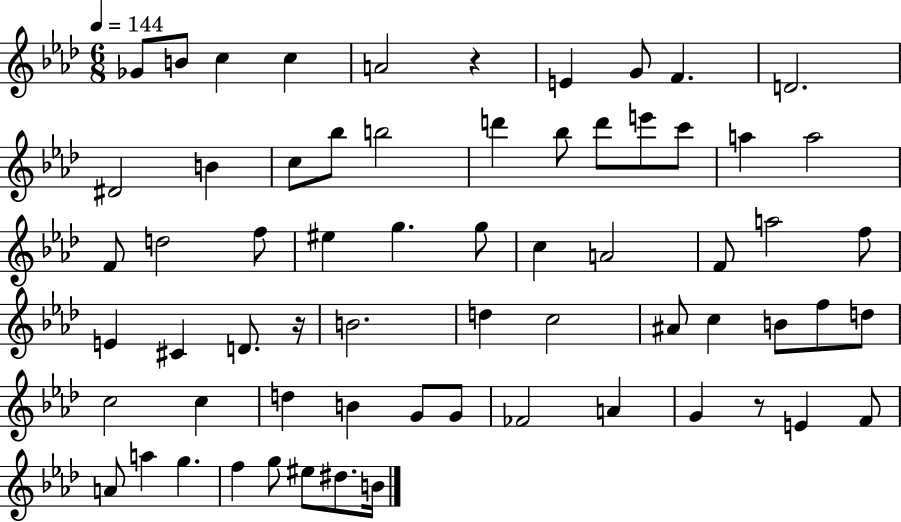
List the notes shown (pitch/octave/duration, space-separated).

Gb4/e B4/e C5/q C5/q A4/h R/q E4/q G4/e F4/q. D4/h. D#4/h B4/q C5/e Bb5/e B5/h D6/q Bb5/e D6/e E6/e C6/e A5/q A5/h F4/e D5/h F5/e E#5/q G5/q. G5/e C5/q A4/h F4/e A5/h F5/e E4/q C#4/q D4/e. R/s B4/h. D5/q C5/h A#4/e C5/q B4/e F5/e D5/e C5/h C5/q D5/q B4/q G4/e G4/e Fb4/h A4/q G4/q R/e E4/q F4/e A4/e A5/q G5/q. F5/q G5/e E#5/e D#5/e. B4/s